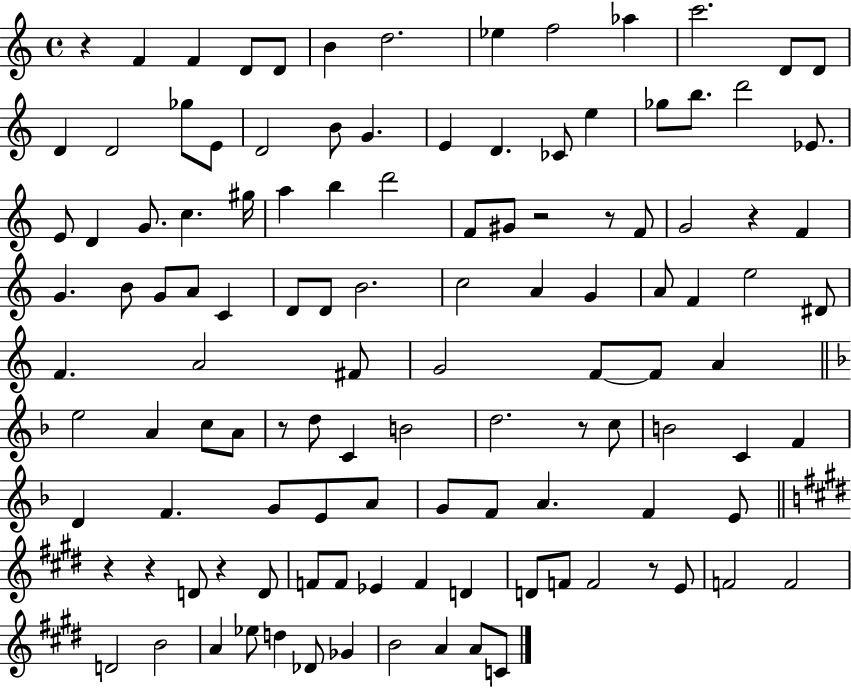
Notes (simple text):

R/q F4/q F4/q D4/e D4/e B4/q D5/h. Eb5/q F5/h Ab5/q C6/h. D4/e D4/e D4/q D4/h Gb5/e E4/e D4/h B4/e G4/q. E4/q D4/q. Cb4/e E5/q Gb5/e B5/e. D6/h Eb4/e. E4/e D4/q G4/e. C5/q. G#5/s A5/q B5/q D6/h F4/e G#4/e R/h R/e F4/e G4/h R/q F4/q G4/q. B4/e G4/e A4/e C4/q D4/e D4/e B4/h. C5/h A4/q G4/q A4/e F4/q E5/h D#4/e F4/q. A4/h F#4/e G4/h F4/e F4/e A4/q E5/h A4/q C5/e A4/e R/e D5/e C4/q B4/h D5/h. R/e C5/e B4/h C4/q F4/q D4/q F4/q. G4/e E4/e A4/e G4/e F4/e A4/q. F4/q E4/e R/q R/q D4/e R/q D4/e F4/e F4/e Eb4/q F4/q D4/q D4/e F4/e F4/h R/e E4/e F4/h F4/h D4/h B4/h A4/q Eb5/e D5/q Db4/e Gb4/q B4/h A4/q A4/e C4/e